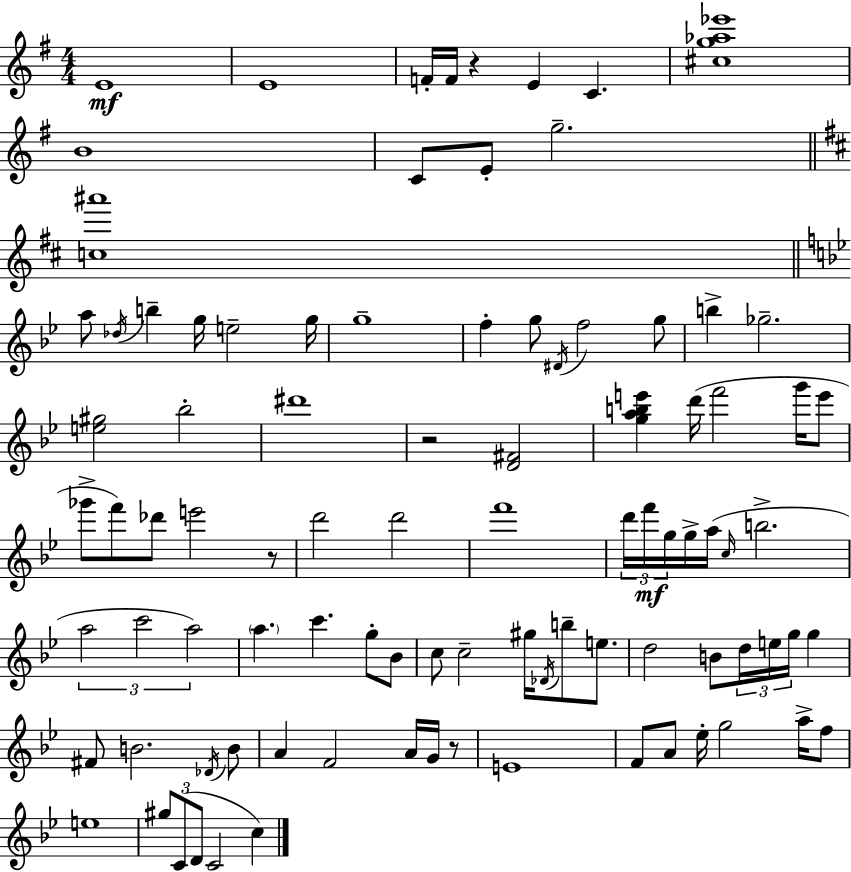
E4/w E4/w F4/s F4/s R/q E4/q C4/q. [C#5,G5,Ab5,Eb6]/w B4/w C4/e E4/e G5/h. [C5,A#6]/w A5/e {Db5/s} B5/q G5/s E5/h G5/s G5/w F5/q G5/e {D#4/s} F5/h G5/e B5/q Gb5/h. [E5,G#5]/h Bb5/h D#6/w R/h [D4,F#4]/h [G5,A5,B5,E6]/q D6/s F6/h G6/s E6/e Gb6/e F6/e Db6/e E6/h R/e D6/h D6/h F6/w 3(D6/s F6/s G5/s) G5/s A5/s {C5/s} B5/h. 3(A5/h C6/h A5/h) A5/q. C6/q. G5/e Bb4/e C5/e C5/h G#5/s {Db4/s} B5/e E5/e. D5/h B4/e 3(D5/s E5/s G5/s) G5/q F#4/e B4/h. {Db4/s} B4/e A4/q F4/h A4/s G4/s R/e E4/w F4/e A4/e Eb5/s G5/h A5/s F5/e E5/w 3(G#5/e C4/e D4/e) C4/h C5/q